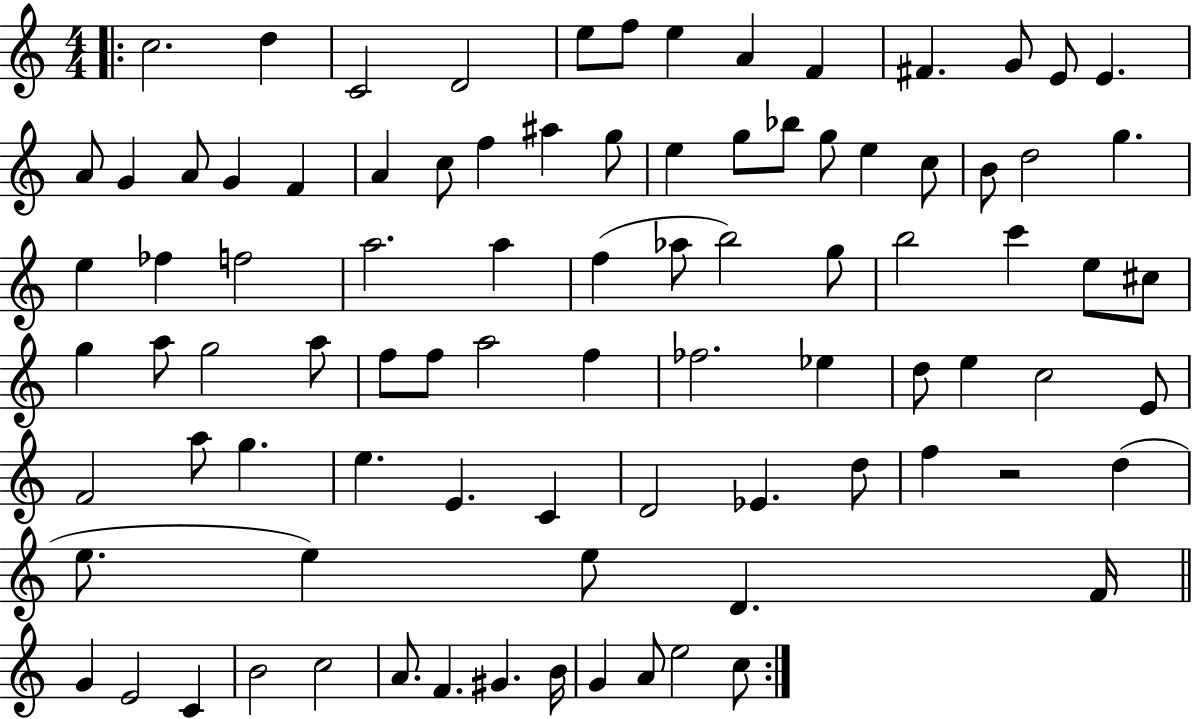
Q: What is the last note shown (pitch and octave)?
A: C5